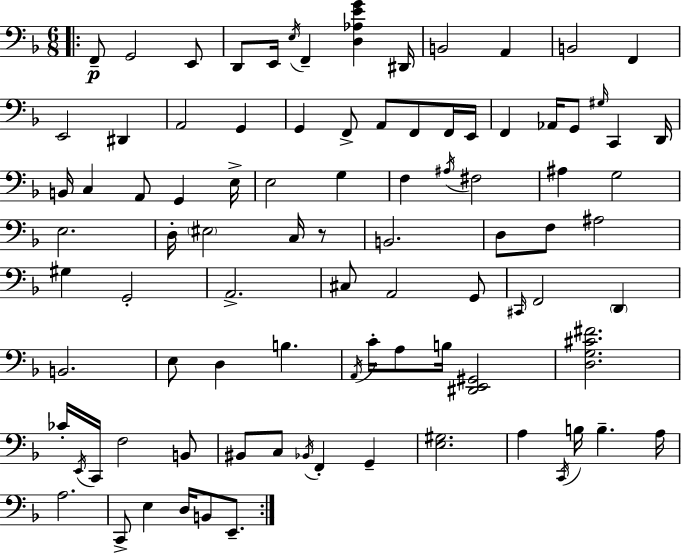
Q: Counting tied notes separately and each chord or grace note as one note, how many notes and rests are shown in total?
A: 91